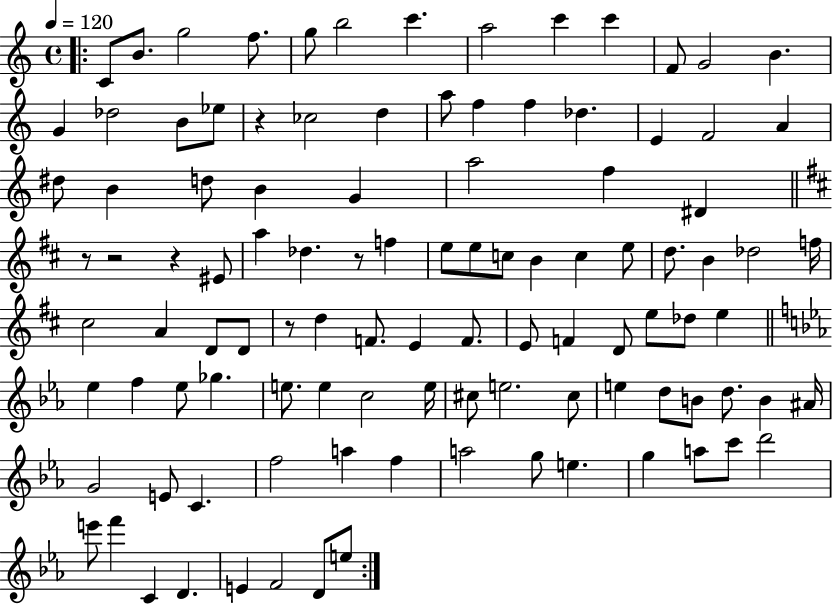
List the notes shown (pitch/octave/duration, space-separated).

C4/e B4/e. G5/h F5/e. G5/e B5/h C6/q. A5/h C6/q C6/q F4/e G4/h B4/q. G4/q Db5/h B4/e Eb5/e R/q Cb5/h D5/q A5/e F5/q F5/q Db5/q. E4/q F4/h A4/q D#5/e B4/q D5/e B4/q G4/q A5/h F5/q D#4/q R/e R/h R/q E#4/e A5/q Db5/q. R/e F5/q E5/e E5/e C5/e B4/q C5/q E5/e D5/e. B4/q Db5/h F5/s C#5/h A4/q D4/e D4/e R/e D5/q F4/e. E4/q F4/e. E4/e F4/q D4/e E5/e Db5/e E5/q Eb5/q F5/q Eb5/e Gb5/q. E5/e. E5/q C5/h E5/s C#5/e E5/h. C#5/e E5/q D5/e B4/e D5/e. B4/q A#4/s G4/h E4/e C4/q. F5/h A5/q F5/q A5/h G5/e E5/q. G5/q A5/e C6/e D6/h E6/e F6/q C4/q D4/q. E4/q F4/h D4/e E5/e